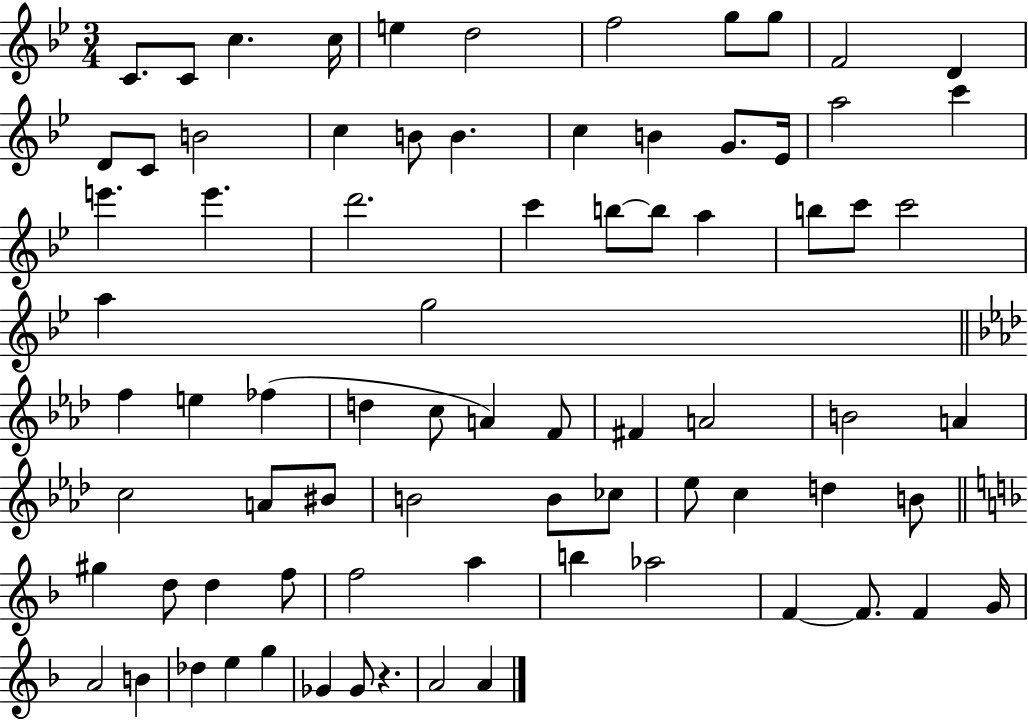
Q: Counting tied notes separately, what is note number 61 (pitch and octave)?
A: F5